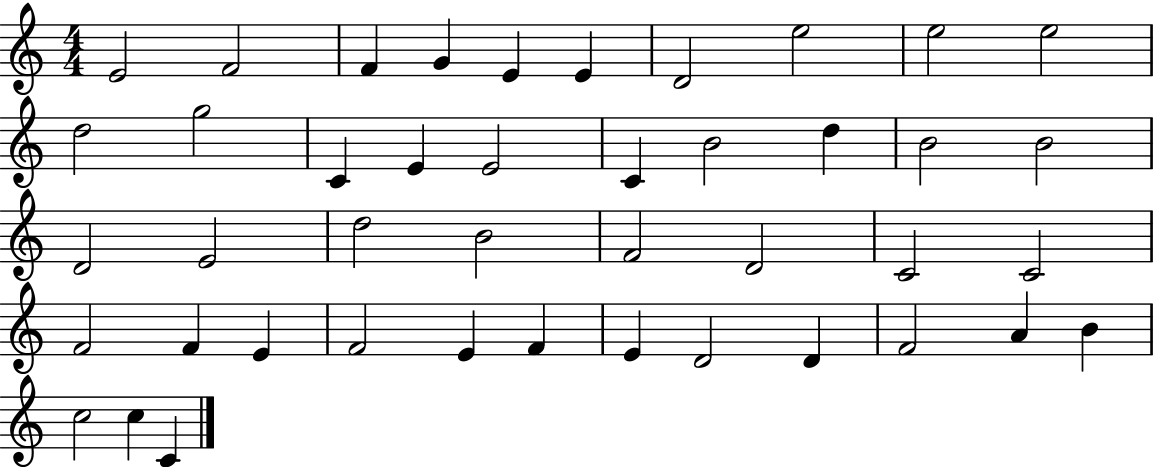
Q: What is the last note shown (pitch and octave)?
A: C4